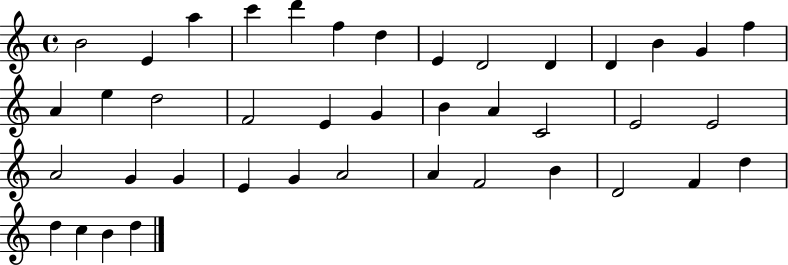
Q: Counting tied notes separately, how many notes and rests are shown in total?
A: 41